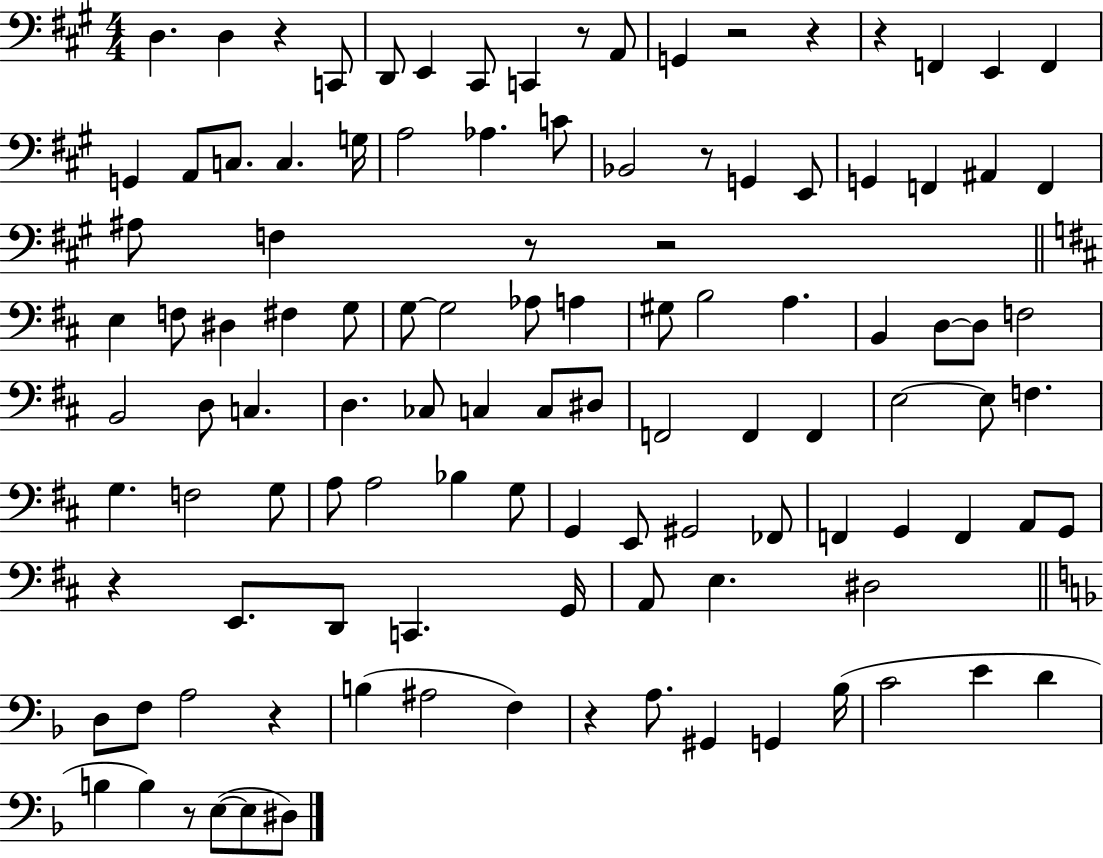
D3/q. D3/q R/q C2/e D2/e E2/q C#2/e C2/q R/e A2/e G2/q R/h R/q R/q F2/q E2/q F2/q G2/q A2/e C3/e. C3/q. G3/s A3/h Ab3/q. C4/e Bb2/h R/e G2/q E2/e G2/q F2/q A#2/q F2/q A#3/e F3/q R/e R/h E3/q F3/e D#3/q F#3/q G3/e G3/e G3/h Ab3/e A3/q G#3/e B3/h A3/q. B2/q D3/e D3/e F3/h B2/h D3/e C3/q. D3/q. Cb3/e C3/q C3/e D#3/e F2/h F2/q F2/q E3/h E3/e F3/q. G3/q. F3/h G3/e A3/e A3/h Bb3/q G3/e G2/q E2/e G#2/h Fb2/e F2/q G2/q F2/q A2/e G2/e R/q E2/e. D2/e C2/q. G2/s A2/e E3/q. D#3/h D3/e F3/e A3/h R/q B3/q A#3/h F3/q R/q A3/e. G#2/q G2/q Bb3/s C4/h E4/q D4/q B3/q B3/q R/e E3/e E3/e D#3/e